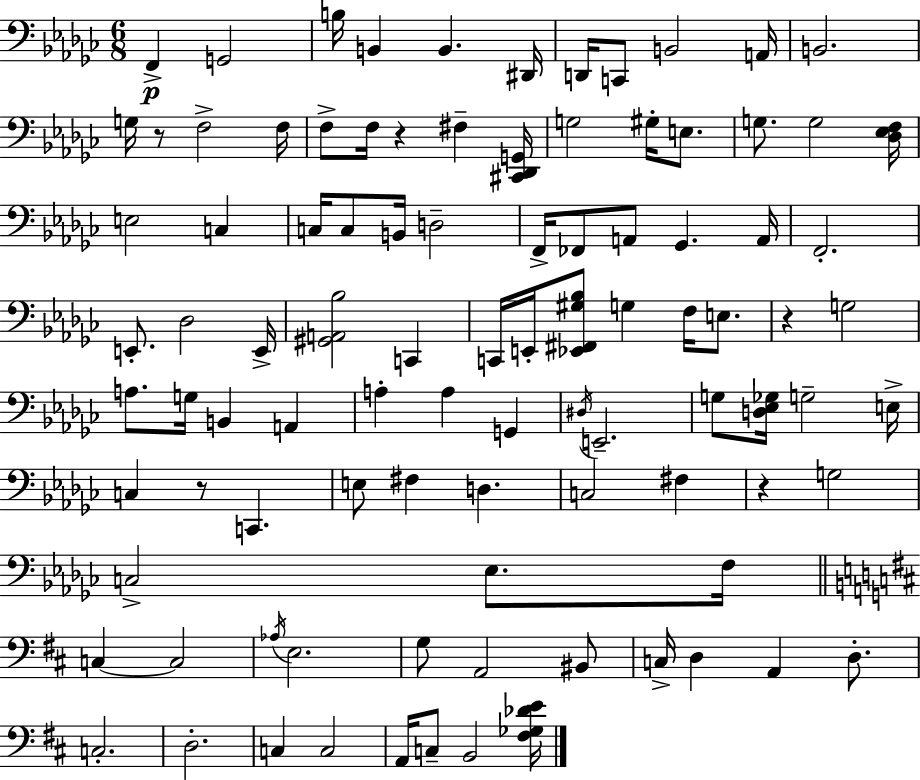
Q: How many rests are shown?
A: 5